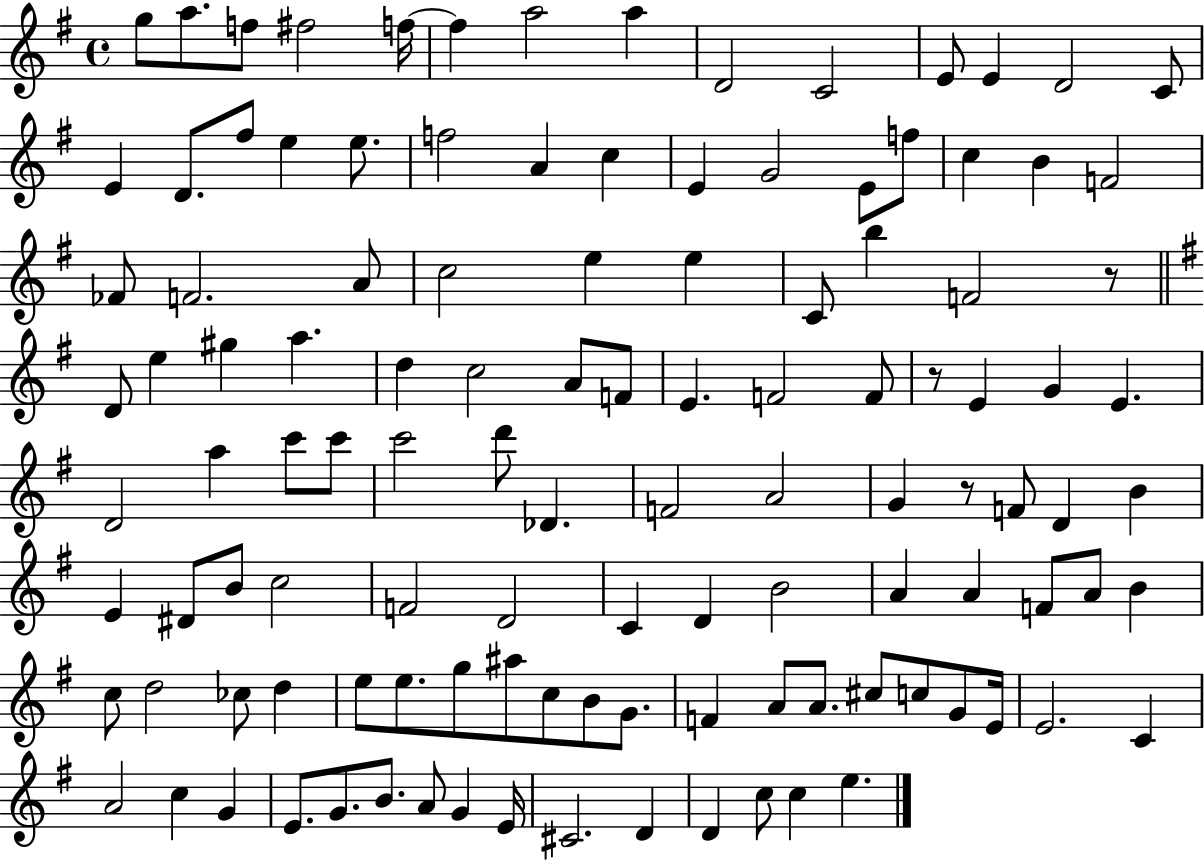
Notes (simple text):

G5/e A5/e. F5/e F#5/h F5/s F5/q A5/h A5/q D4/h C4/h E4/e E4/q D4/h C4/e E4/q D4/e. F#5/e E5/q E5/e. F5/h A4/q C5/q E4/q G4/h E4/e F5/e C5/q B4/q F4/h Fb4/e F4/h. A4/e C5/h E5/q E5/q C4/e B5/q F4/h R/e D4/e E5/q G#5/q A5/q. D5/q C5/h A4/e F4/e E4/q. F4/h F4/e R/e E4/q G4/q E4/q. D4/h A5/q C6/e C6/e C6/h D6/e Db4/q. F4/h A4/h G4/q R/e F4/e D4/q B4/q E4/q D#4/e B4/e C5/h F4/h D4/h C4/q D4/q B4/h A4/q A4/q F4/e A4/e B4/q C5/e D5/h Cb5/e D5/q E5/e E5/e. G5/e A#5/e C5/e B4/e G4/e. F4/q A4/e A4/e. C#5/e C5/e G4/e E4/s E4/h. C4/q A4/h C5/q G4/q E4/e. G4/e. B4/e. A4/e G4/q E4/s C#4/h. D4/q D4/q C5/e C5/q E5/q.